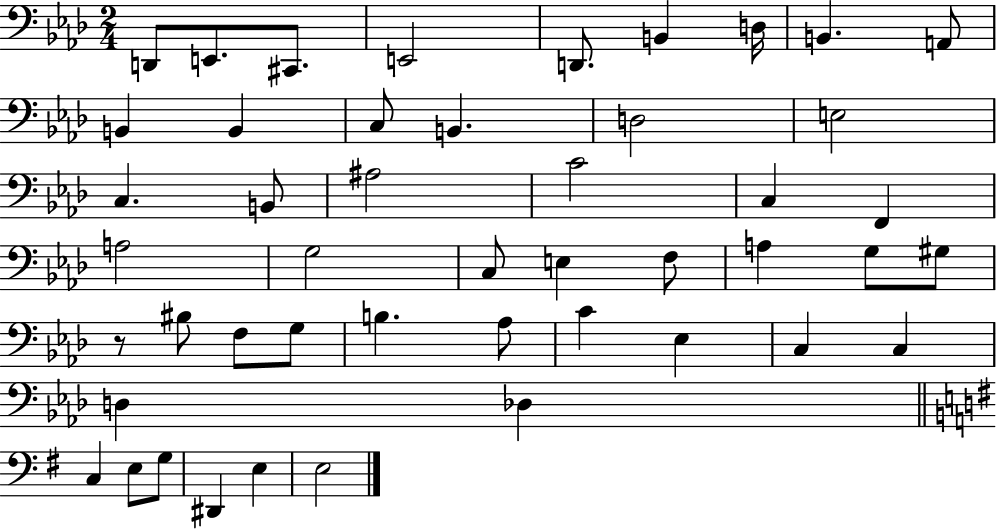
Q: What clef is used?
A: bass